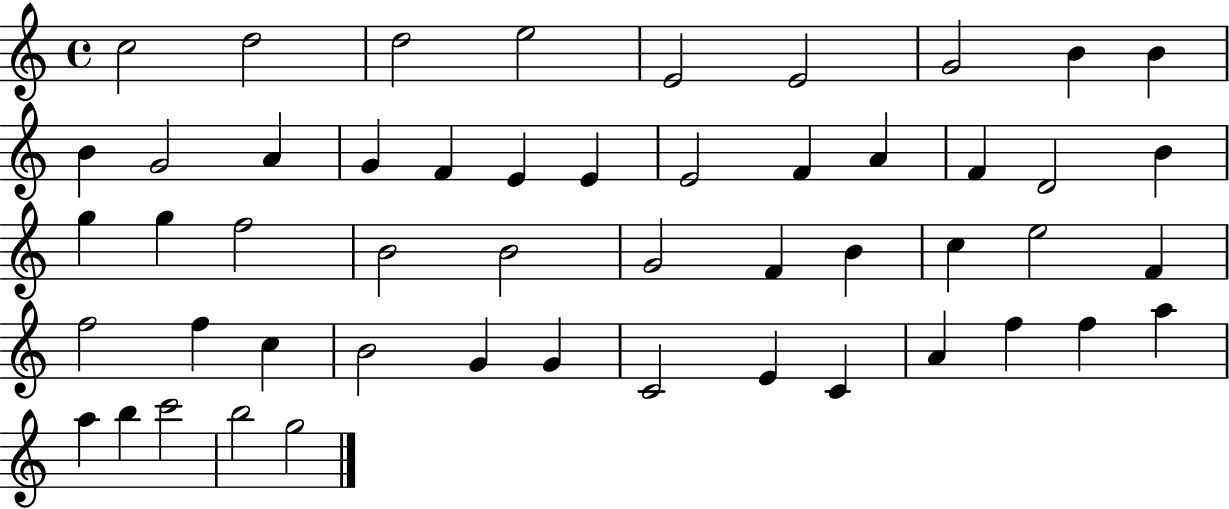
X:1
T:
M:C
L:1/8
K:C
c4 d4 | d4 e4 | E4 E4 | G4 B2 B2 |
B2 G4 A2 | G2 F2 E2 E2 | E4 F2 A2 | F2 D4 B2 |
g2 g2 f4 | B4 B4 | G4 F2 B2 | c2 e4 F2 |
f4 f2 c2 | B4 G2 G2 | C4 E2 C2 | A2 f2 f2 a2 |
a2 b2 c'4 | b4 g4 |]